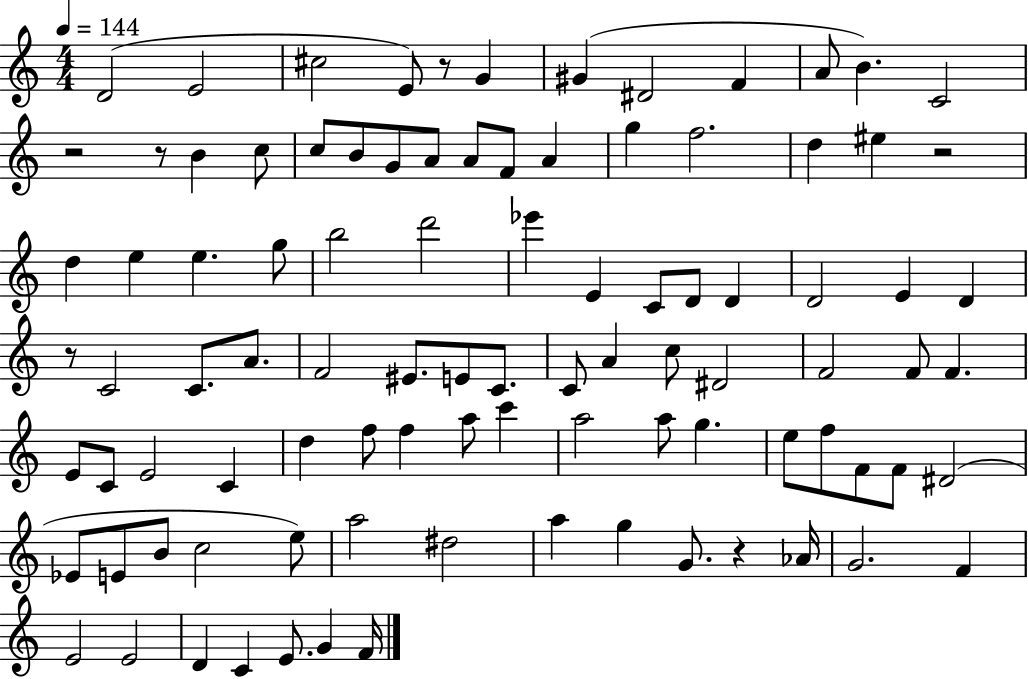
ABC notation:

X:1
T:
M:4/4
L:1/8
Q:1/4=144
K:C
(D4 E4 | ^c4 E) z G2 | (^G2 ^D4 F2 | A B3) C4 |
z4 z B2 c | c B G A A F A2 | g2 f6 | d2 ^e2 z4 |
d2 e2 e3 g | b4 d'4 | _e'2 =E2 C D D2 | D4 E2 D2 |
z C4 C3/2 A3/2 | F4 ^E3/2 =E C3/2 | C A2 c ^D4 | F4 F F3 |
E C E4 C2 | d2 f f2 a c'2 | a4 a g3 | e f F F (^D4 |
_E =E B c4 =e) | a4 ^d4 | a2 g2 G3/2 z2 _A/2 | G6 F2 |
E4 E4 | D2 C2 E3/2 G2 F/2 |]